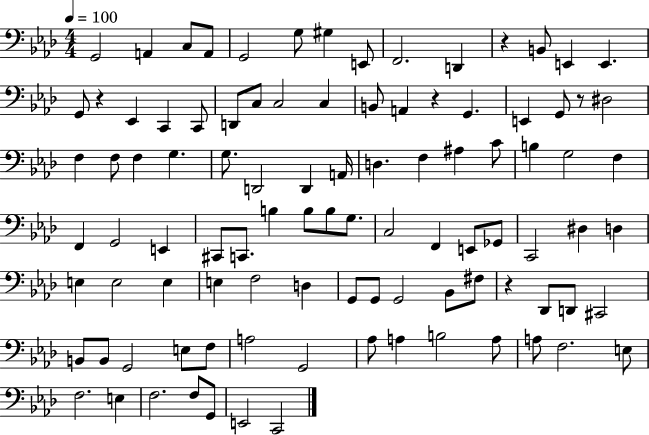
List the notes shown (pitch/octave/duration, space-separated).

G2/h A2/q C3/e A2/e G2/h G3/e G#3/q E2/e F2/h. D2/q R/q B2/e E2/q E2/q. G2/e R/q Eb2/q C2/q C2/e D2/e C3/e C3/h C3/q B2/e A2/q R/q G2/q. E2/q G2/e R/e D#3/h F3/q F3/e F3/q G3/q. G3/e. D2/h D2/q A2/s D3/q. F3/q A#3/q C4/e B3/q G3/h F3/q F2/q G2/h E2/q C#2/e C2/e. B3/q B3/e B3/e G3/e. C3/h F2/q E2/e Gb2/e C2/h D#3/q D3/q E3/q E3/h E3/q E3/q F3/h D3/q G2/e G2/e G2/h Bb2/e F#3/e R/q Db2/e D2/e C#2/h B2/e B2/e G2/h E3/e F3/e A3/h G2/h Ab3/e A3/q B3/h A3/e A3/e F3/h. E3/e F3/h. E3/q F3/h. F3/e G2/e E2/h C2/h